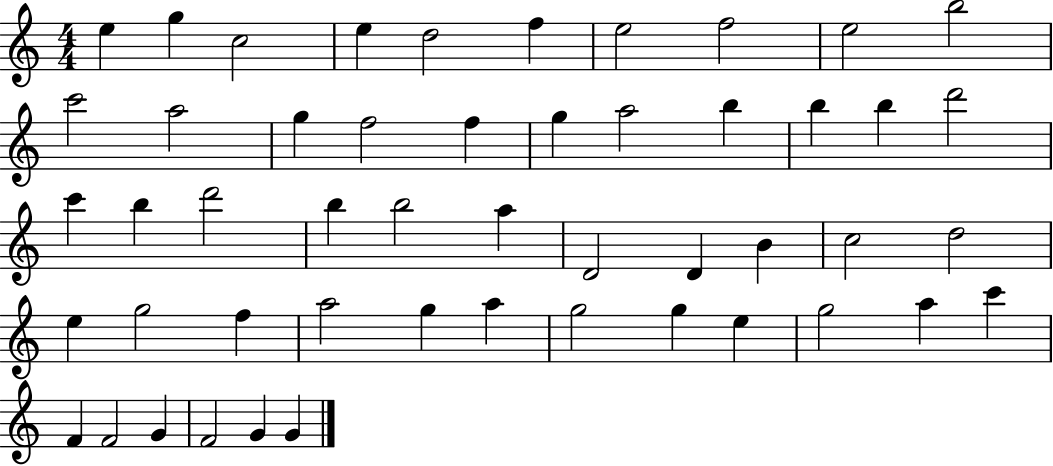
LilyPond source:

{
  \clef treble
  \numericTimeSignature
  \time 4/4
  \key c \major
  e''4 g''4 c''2 | e''4 d''2 f''4 | e''2 f''2 | e''2 b''2 | \break c'''2 a''2 | g''4 f''2 f''4 | g''4 a''2 b''4 | b''4 b''4 d'''2 | \break c'''4 b''4 d'''2 | b''4 b''2 a''4 | d'2 d'4 b'4 | c''2 d''2 | \break e''4 g''2 f''4 | a''2 g''4 a''4 | g''2 g''4 e''4 | g''2 a''4 c'''4 | \break f'4 f'2 g'4 | f'2 g'4 g'4 | \bar "|."
}